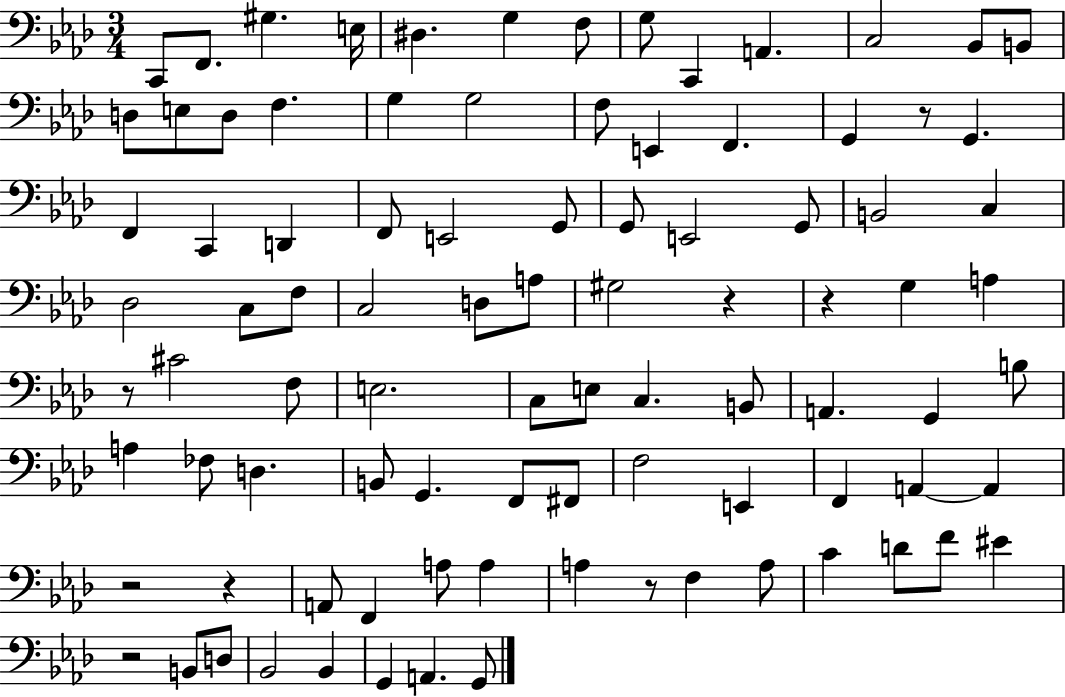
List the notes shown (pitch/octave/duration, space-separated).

C2/e F2/e. G#3/q. E3/s D#3/q. G3/q F3/e G3/e C2/q A2/q. C3/h Bb2/e B2/e D3/e E3/e D3/e F3/q. G3/q G3/h F3/e E2/q F2/q. G2/q R/e G2/q. F2/q C2/q D2/q F2/e E2/h G2/e G2/e E2/h G2/e B2/h C3/q Db3/h C3/e F3/e C3/h D3/e A3/e G#3/h R/q R/q G3/q A3/q R/e C#4/h F3/e E3/h. C3/e E3/e C3/q. B2/e A2/q. G2/q B3/e A3/q Fb3/e D3/q. B2/e G2/q. F2/e F#2/e F3/h E2/q F2/q A2/q A2/q R/h R/q A2/e F2/q A3/e A3/q A3/q R/e F3/q A3/e C4/q D4/e F4/e E#4/q R/h B2/e D3/e Bb2/h Bb2/q G2/q A2/q. G2/e